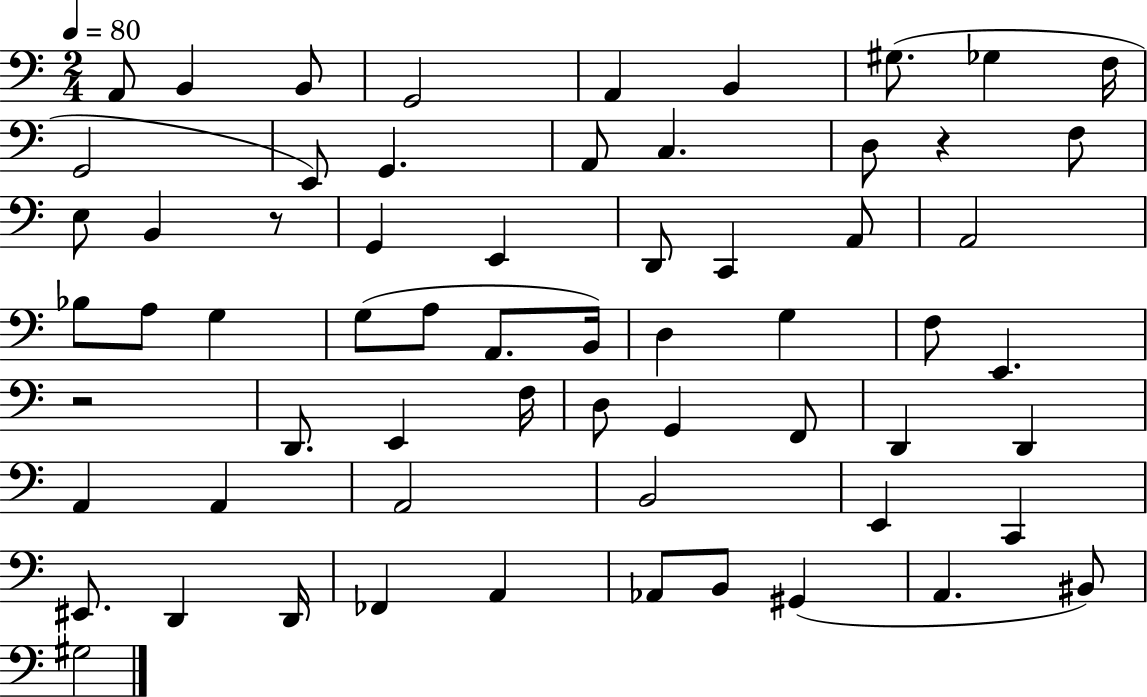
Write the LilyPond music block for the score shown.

{
  \clef bass
  \numericTimeSignature
  \time 2/4
  \key c \major
  \tempo 4 = 80
  a,8 b,4 b,8 | g,2 | a,4 b,4 | gis8.( ges4 f16 | \break g,2 | e,8) g,4. | a,8 c4. | d8 r4 f8 | \break e8 b,4 r8 | g,4 e,4 | d,8 c,4 a,8 | a,2 | \break bes8 a8 g4 | g8( a8 a,8. b,16) | d4 g4 | f8 e,4. | \break r2 | d,8. e,4 f16 | d8 g,4 f,8 | d,4 d,4 | \break a,4 a,4 | a,2 | b,2 | e,4 c,4 | \break eis,8. d,4 d,16 | fes,4 a,4 | aes,8 b,8 gis,4( | a,4. bis,8) | \break gis2 | \bar "|."
}